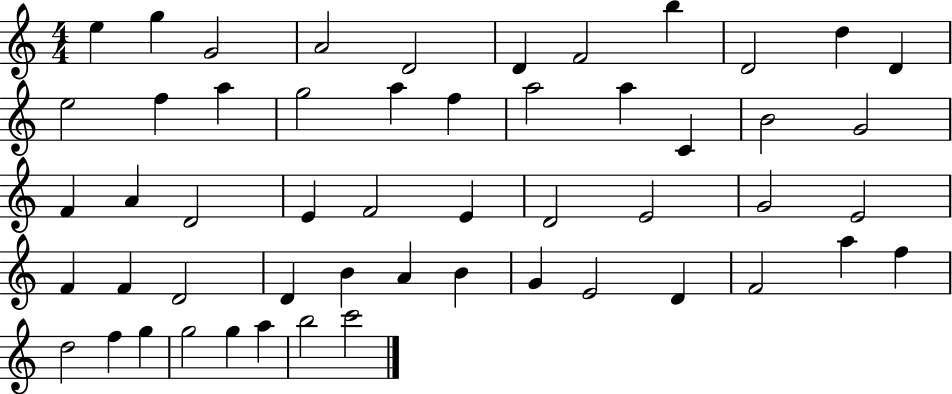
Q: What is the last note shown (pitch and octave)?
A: C6